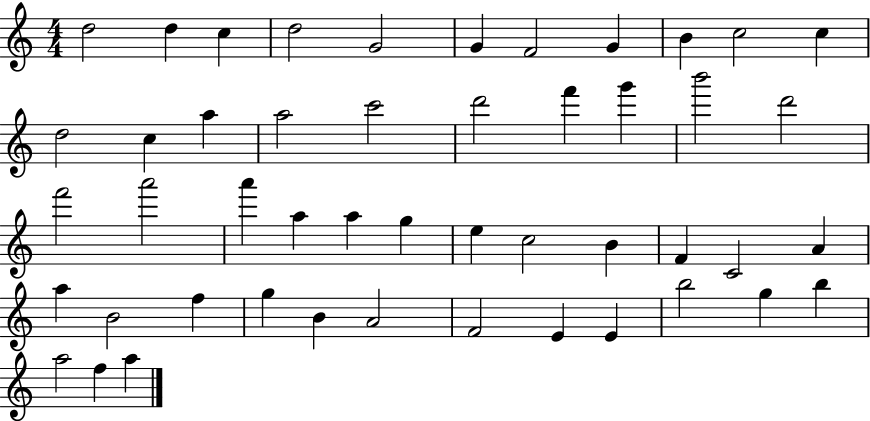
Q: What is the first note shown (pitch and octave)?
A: D5